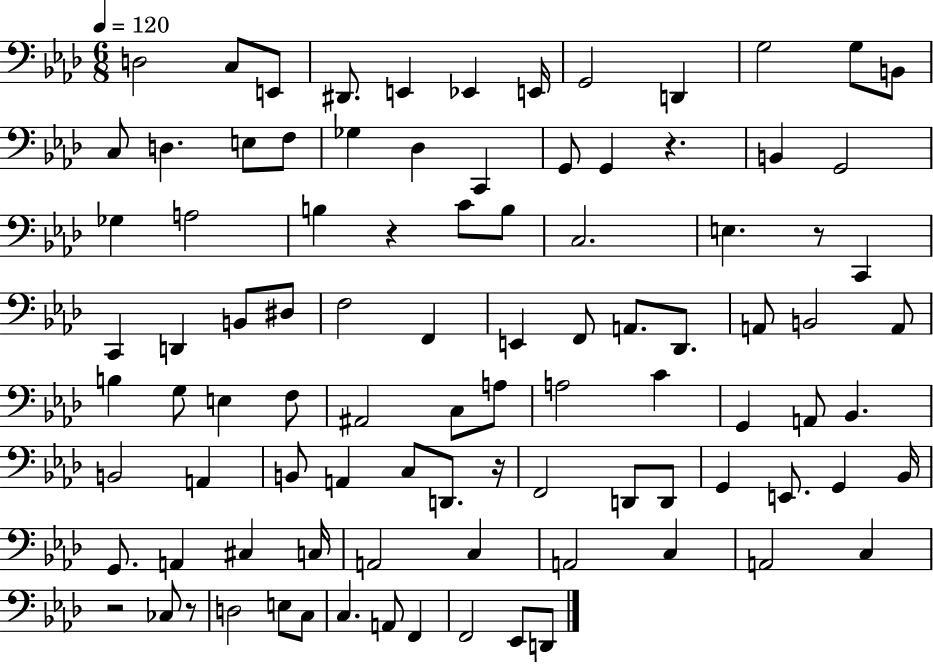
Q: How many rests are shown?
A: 6